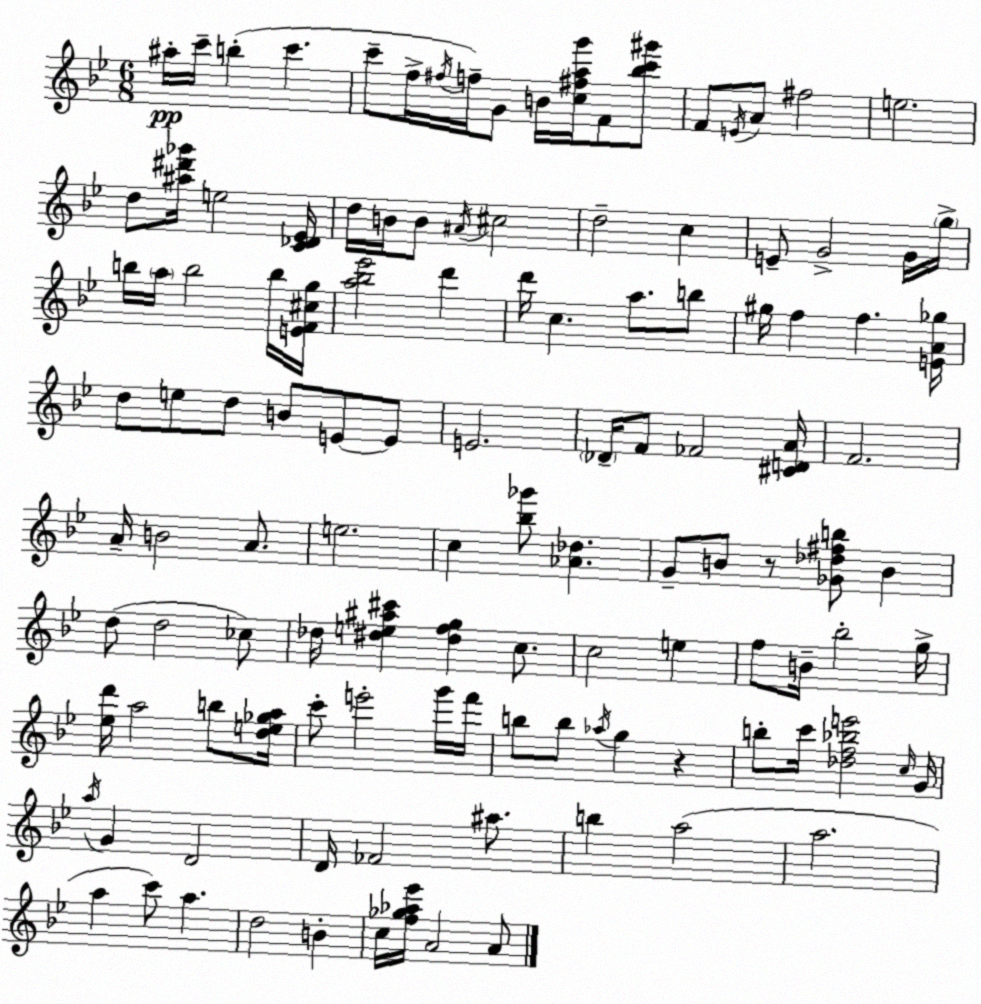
X:1
T:
M:6/8
L:1/8
K:Bb
!pp!.^a/2 !tenuto!c'/2 (.=b2 c'3 | !tenuto!c' !accent!f/2 {/^f/2} !tenuto!=f/2) G =B/2 [c^fag']/2 =F [_bc'^g'] | F {/=E/2} A ^f4 | =e6 |
d [^a^d'_g']/2 =e4 [C_D_E]/2 | d/2 =B/2 =B {/^A/2} ^c4 | !tenuto!d4 c2 | !tenuto!=E !accent!G4 G/2 !accent!g/2 |
=b/2 a/2 =b4 =b/2 [=EF^cg]/2 | [abe']4 d'2 | d'/2 c3 a3/2 =b | ^g/2 f2 f3 [=EA_g]/2 |
d =e d =B =E- =E | =E6 | !tenuto!_D/2 F _F4 [^C=DA]/2 | F6 |
!tenuto!A/2 =B4 A3/2 | =e6 | c2 [b_g'] [_A_d]3 | !tenuto!G =B z [_G_d^f=b] =B2 |
(d d4 _c) | _d/2 [^d=e^a^c']2 [^dfg]2 =c3/2 | c4 =e2 | f !tenuto!=B/2 ._b4 !accent!g/2 |
[ed']/2 a4 =b [d=e_ga]/2 | .c' .=e'4 g'/2 f'/2 | =b =b {/_a/2} g2 z2 | .=b c'/2 [_df_b=e']4 {c/2} G/2 |
{/a/2} G2 D4 | D/2 _F4 ^a3/2 | =b2 (a4 | a6 |
a2 c') a3 | d4 .=B2 | c/2 [f_g_ae']/2 =A4 =A |]